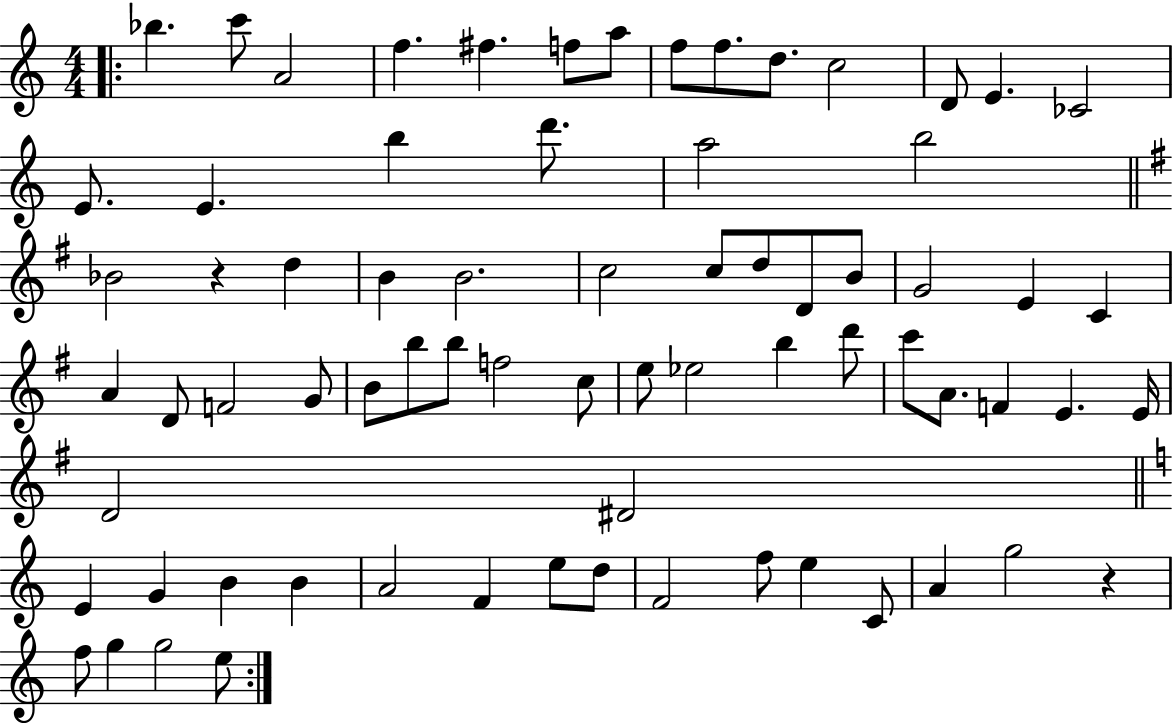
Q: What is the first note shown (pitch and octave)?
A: Bb5